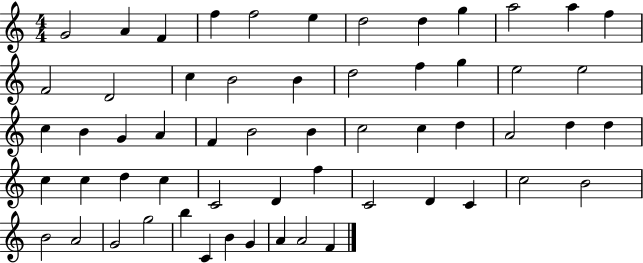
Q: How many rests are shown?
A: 0